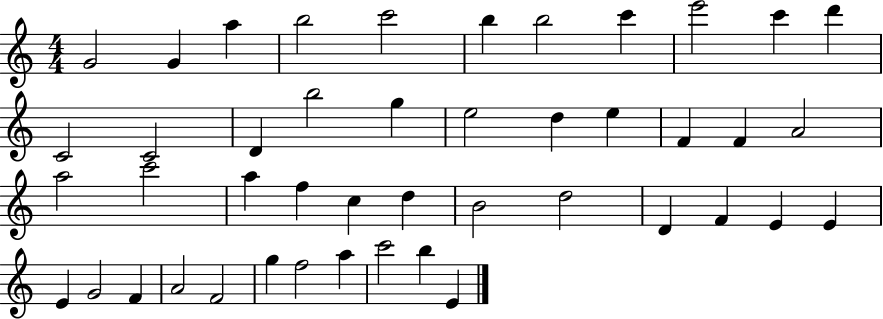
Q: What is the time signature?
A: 4/4